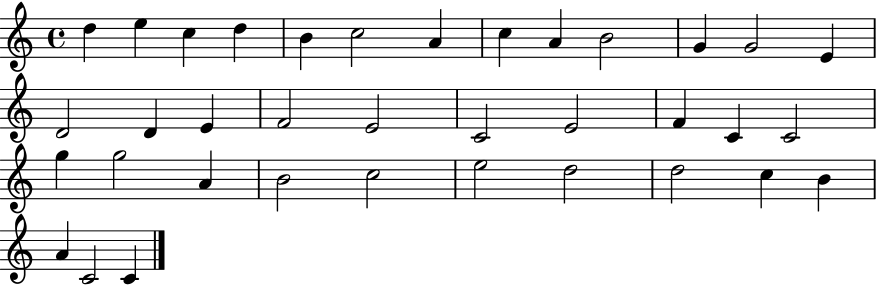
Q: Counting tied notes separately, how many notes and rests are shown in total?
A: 36